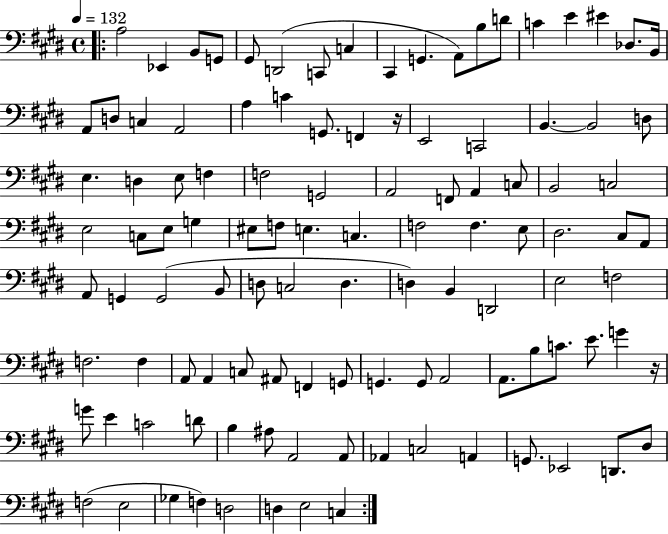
{
  \clef bass
  \time 4/4
  \defaultTimeSignature
  \key e \major
  \tempo 4 = 132
  \repeat volta 2 { \bar ".|:" a2 ees,4 b,8 g,8 | gis,8 d,2( c,8 c4 | cis,4 g,4. a,8) b8 d'8 | c'4 e'4 eis'4 des8. b,16 | \break a,8 d8 c4 a,2 | a4 c'4 g,8. f,4 r16 | e,2 c,2 | b,4.~ b,2 d8 | \break e4. d4 e8 f4 | f2 g,2 | a,2 f,8 a,4 c8 | b,2 c2 | \break e2 c8 e8 g4 | eis8 f8 e4. c4. | f2 f4. e8 | dis2. cis8 a,8 | \break a,8 g,4 g,2( b,8 | d8 c2 d4. | d4) b,4 d,2 | e2 f2 | \break f2. f4 | a,8 a,4 c8 ais,8 f,4 g,8 | g,4. g,8 a,2 | a,8. b8 c'8. e'8. g'4 r16 | \break g'8 e'4 c'2 d'8 | b4 ais8 a,2 a,8 | aes,4 c2 a,4 | g,8. ees,2 d,8. dis8 | \break f2( e2 | ges4 f4) d2 | d4 e2 c4 | }
}